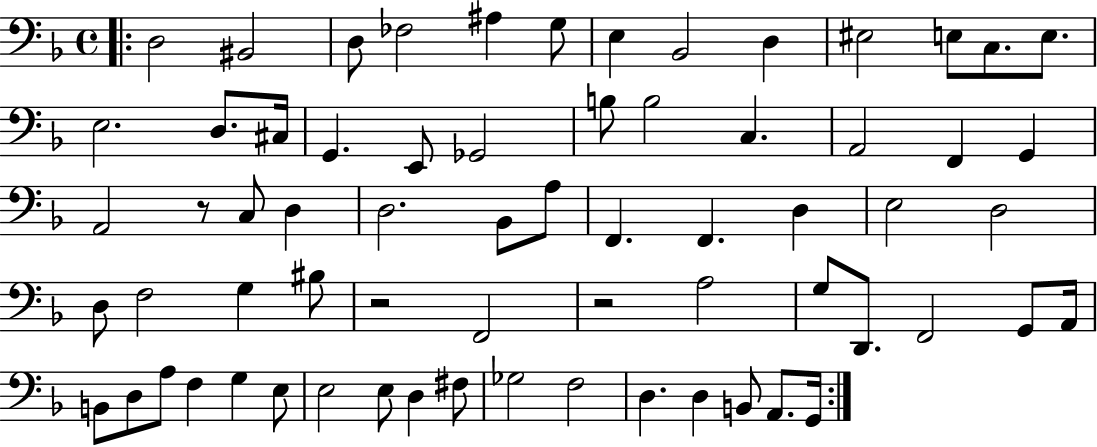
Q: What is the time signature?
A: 4/4